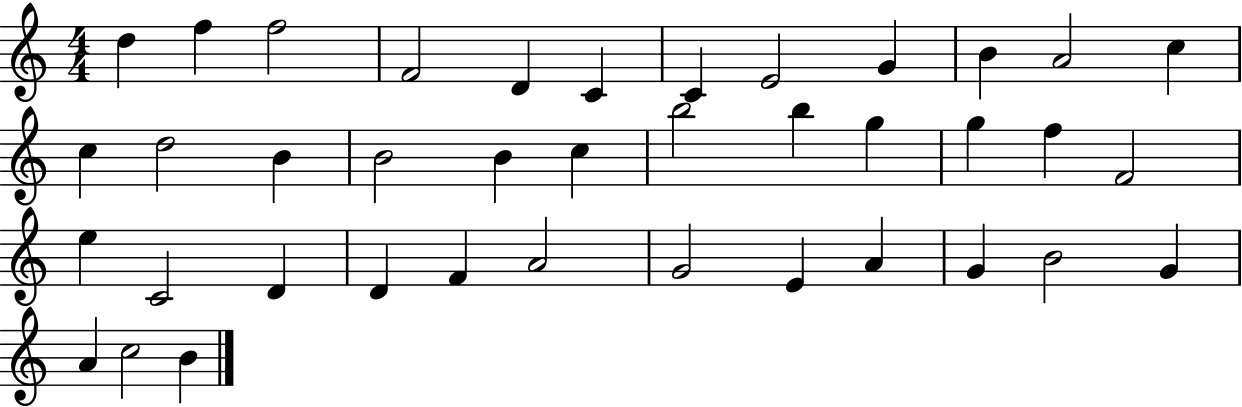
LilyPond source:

{
  \clef treble
  \numericTimeSignature
  \time 4/4
  \key c \major
  d''4 f''4 f''2 | f'2 d'4 c'4 | c'4 e'2 g'4 | b'4 a'2 c''4 | \break c''4 d''2 b'4 | b'2 b'4 c''4 | b''2 b''4 g''4 | g''4 f''4 f'2 | \break e''4 c'2 d'4 | d'4 f'4 a'2 | g'2 e'4 a'4 | g'4 b'2 g'4 | \break a'4 c''2 b'4 | \bar "|."
}